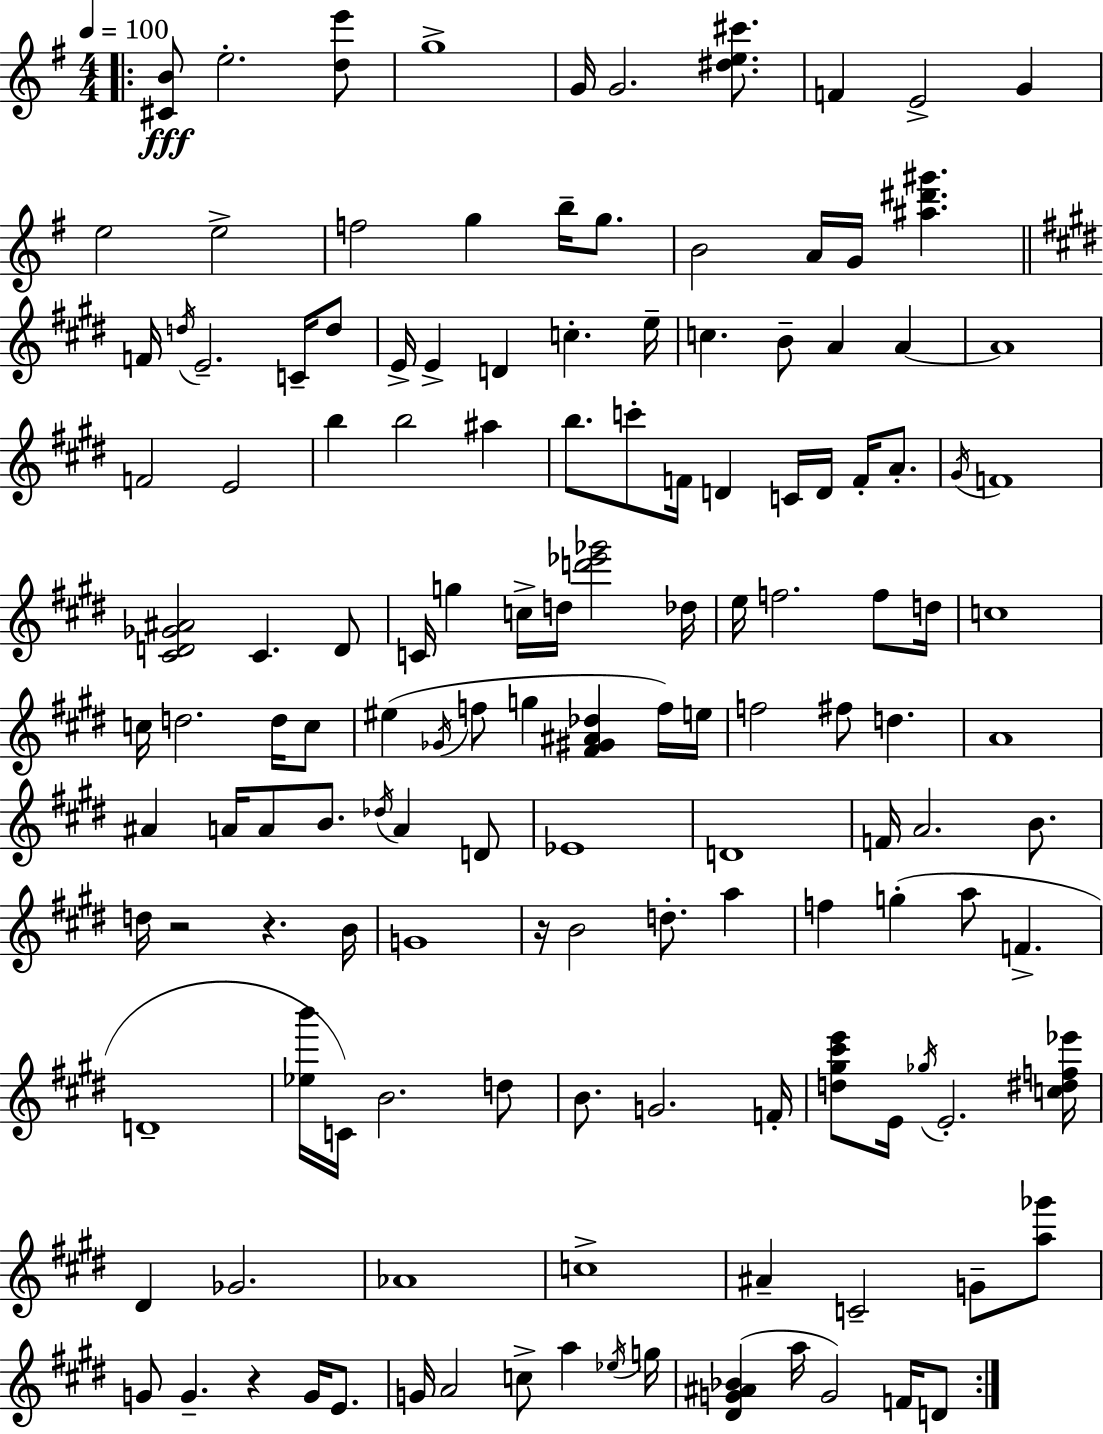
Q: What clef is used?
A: treble